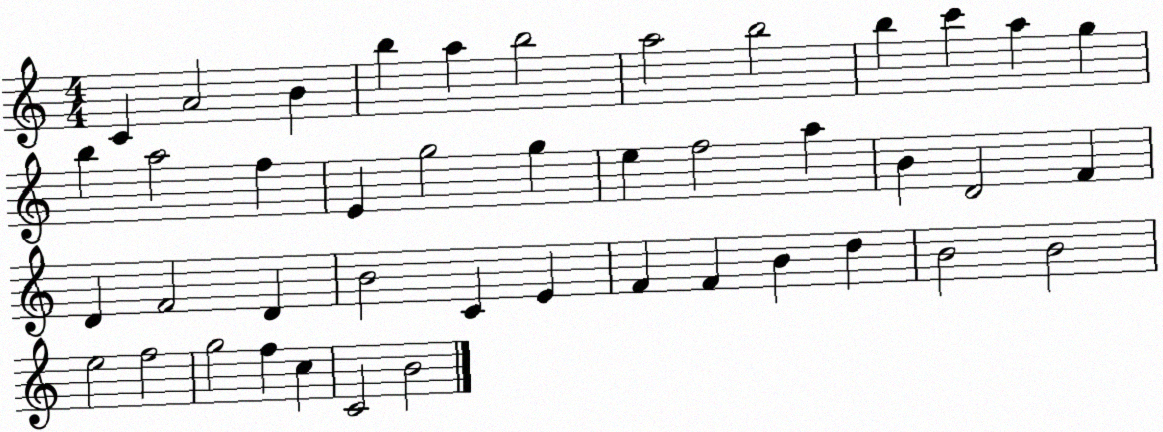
X:1
T:
M:4/4
L:1/8
K:C
C2 A4 B2 | b2 a2 b4 | a4 b4 | b2 c'2 a2 g2 |
b2 a4 f2 | E2 g4 g2 | e2 f4 a2 | B2 D4 F2 |
D2 F4 D2 | B4 C2 E2 | F2 F2 B2 d2 | B4 B4 |
e4 f4 | g4 f2 c2 | C4 B4 |]